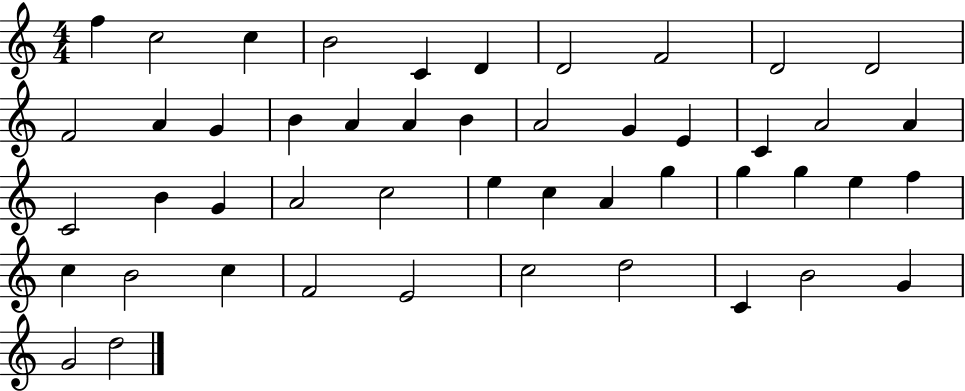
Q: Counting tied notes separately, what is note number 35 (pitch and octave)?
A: E5